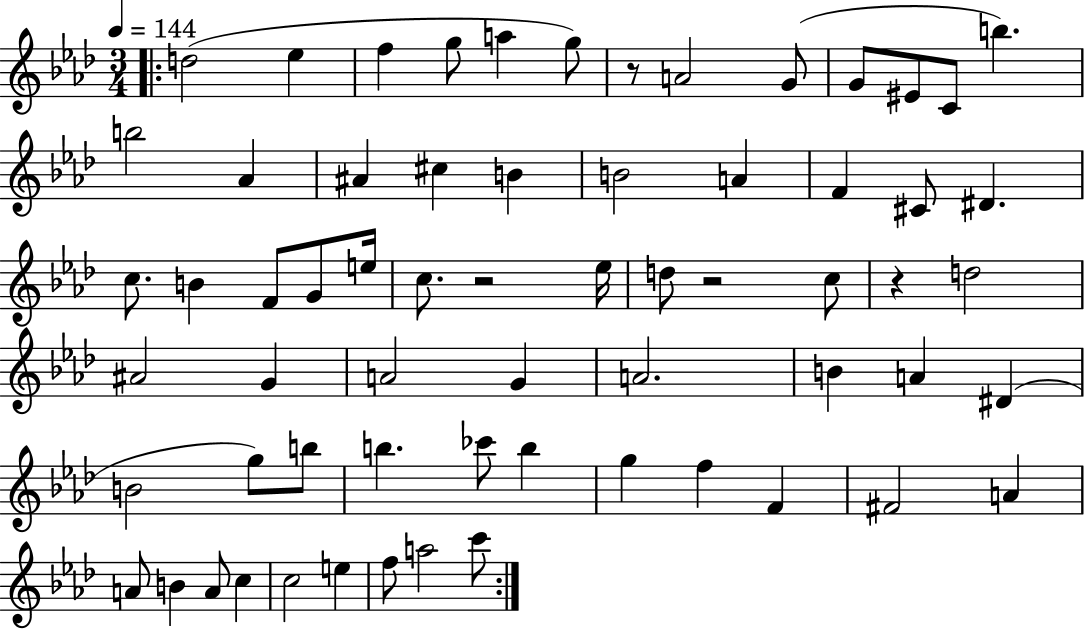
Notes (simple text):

D5/h Eb5/q F5/q G5/e A5/q G5/e R/e A4/h G4/e G4/e E#4/e C4/e B5/q. B5/h Ab4/q A#4/q C#5/q B4/q B4/h A4/q F4/q C#4/e D#4/q. C5/e. B4/q F4/e G4/e E5/s C5/e. R/h Eb5/s D5/e R/h C5/e R/q D5/h A#4/h G4/q A4/h G4/q A4/h. B4/q A4/q D#4/q B4/h G5/e B5/e B5/q. Cb6/e B5/q G5/q F5/q F4/q F#4/h A4/q A4/e B4/q A4/e C5/q C5/h E5/q F5/e A5/h C6/e